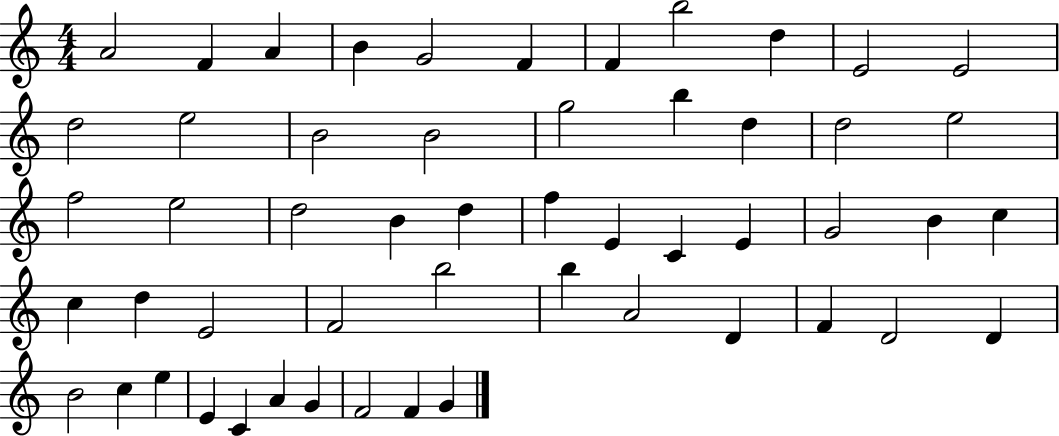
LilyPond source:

{
  \clef treble
  \numericTimeSignature
  \time 4/4
  \key c \major
  a'2 f'4 a'4 | b'4 g'2 f'4 | f'4 b''2 d''4 | e'2 e'2 | \break d''2 e''2 | b'2 b'2 | g''2 b''4 d''4 | d''2 e''2 | \break f''2 e''2 | d''2 b'4 d''4 | f''4 e'4 c'4 e'4 | g'2 b'4 c''4 | \break c''4 d''4 e'2 | f'2 b''2 | b''4 a'2 d'4 | f'4 d'2 d'4 | \break b'2 c''4 e''4 | e'4 c'4 a'4 g'4 | f'2 f'4 g'4 | \bar "|."
}